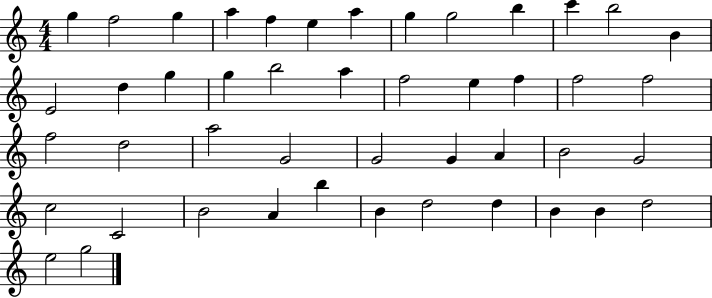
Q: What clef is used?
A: treble